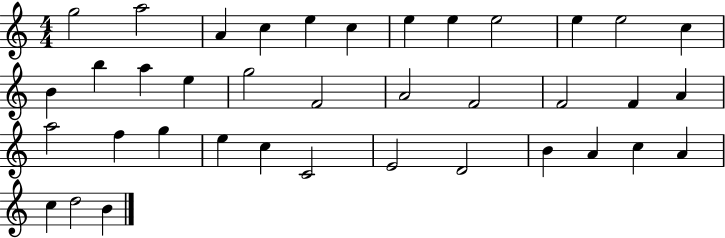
{
  \clef treble
  \numericTimeSignature
  \time 4/4
  \key c \major
  g''2 a''2 | a'4 c''4 e''4 c''4 | e''4 e''4 e''2 | e''4 e''2 c''4 | \break b'4 b''4 a''4 e''4 | g''2 f'2 | a'2 f'2 | f'2 f'4 a'4 | \break a''2 f''4 g''4 | e''4 c''4 c'2 | e'2 d'2 | b'4 a'4 c''4 a'4 | \break c''4 d''2 b'4 | \bar "|."
}